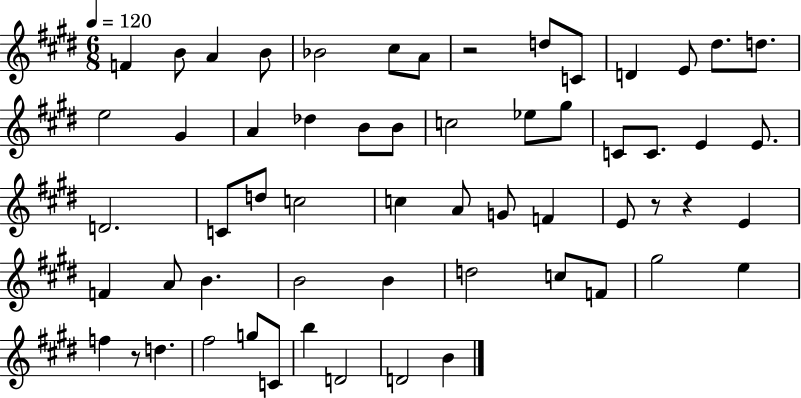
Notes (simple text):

F4/q B4/e A4/q B4/e Bb4/h C#5/e A4/e R/h D5/e C4/e D4/q E4/e D#5/e. D5/e. E5/h G#4/q A4/q Db5/q B4/e B4/e C5/h Eb5/e G#5/e C4/e C4/e. E4/q E4/e. D4/h. C4/e D5/e C5/h C5/q A4/e G4/e F4/q E4/e R/e R/q E4/q F4/q A4/e B4/q. B4/h B4/q D5/h C5/e F4/e G#5/h E5/q F5/q R/e D5/q. F#5/h G5/e C4/e B5/q D4/h D4/h B4/q